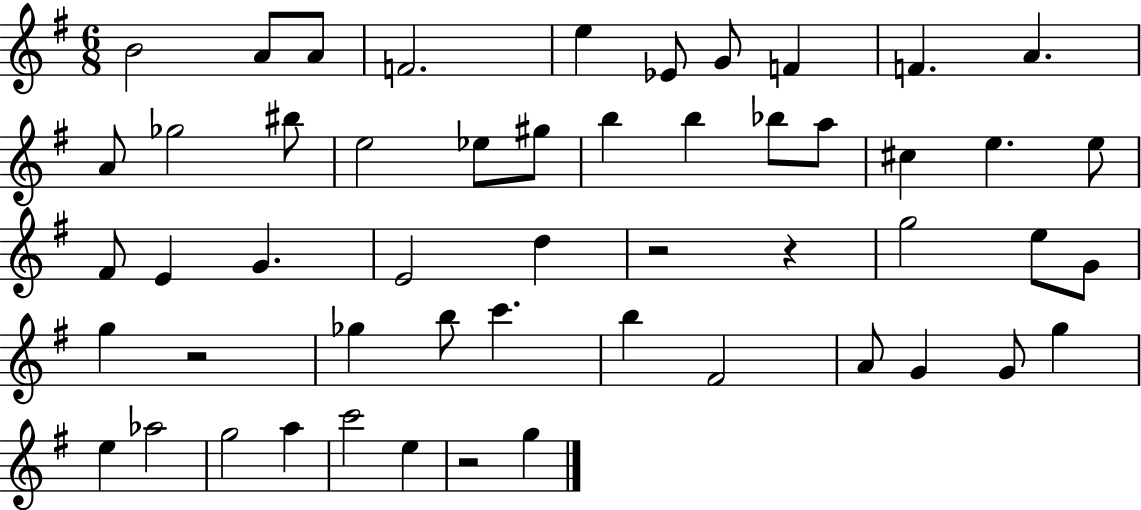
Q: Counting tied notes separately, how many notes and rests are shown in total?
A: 52